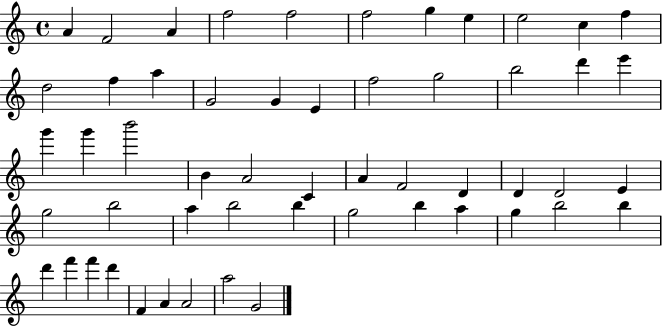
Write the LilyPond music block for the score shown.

{
  \clef treble
  \time 4/4
  \defaultTimeSignature
  \key c \major
  a'4 f'2 a'4 | f''2 f''2 | f''2 g''4 e''4 | e''2 c''4 f''4 | \break d''2 f''4 a''4 | g'2 g'4 e'4 | f''2 g''2 | b''2 d'''4 e'''4 | \break g'''4 g'''4 b'''2 | b'4 a'2 c'4 | a'4 f'2 d'4 | d'4 d'2 e'4 | \break g''2 b''2 | a''4 b''2 b''4 | g''2 b''4 a''4 | g''4 b''2 b''4 | \break d'''4 f'''4 f'''4 d'''4 | f'4 a'4 a'2 | a''2 g'2 | \bar "|."
}